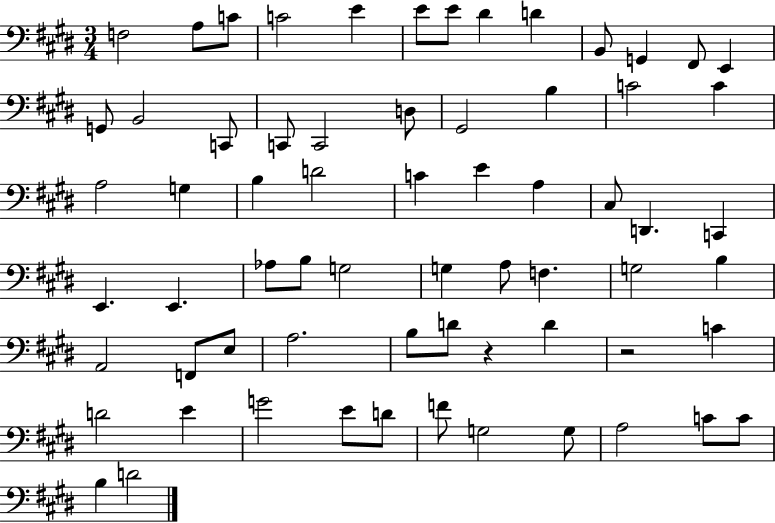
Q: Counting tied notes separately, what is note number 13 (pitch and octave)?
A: E2